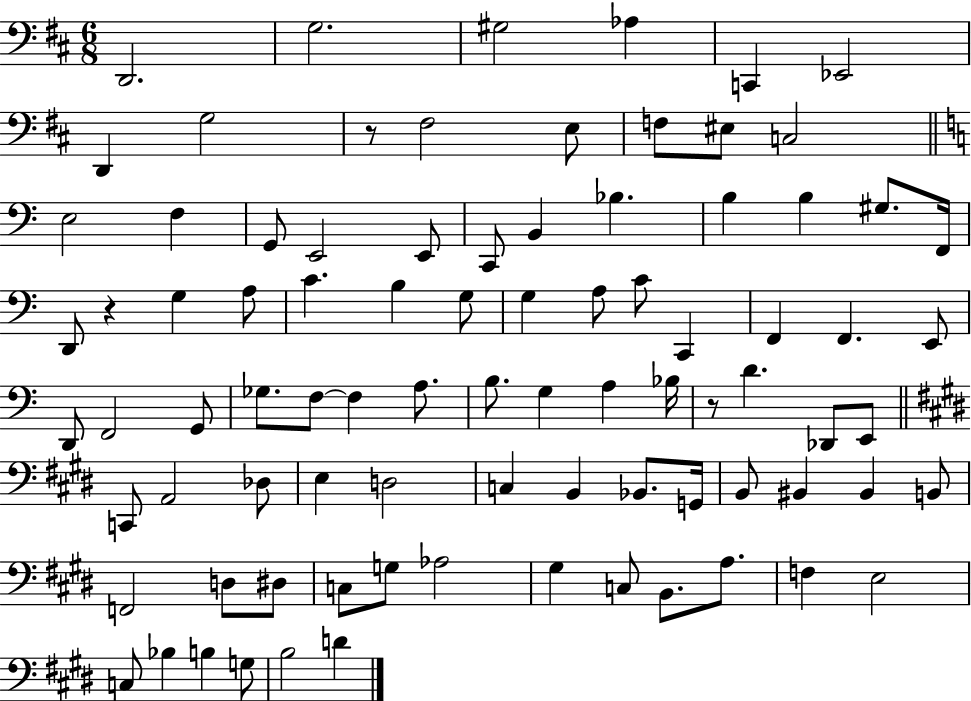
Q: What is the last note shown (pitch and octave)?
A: D4